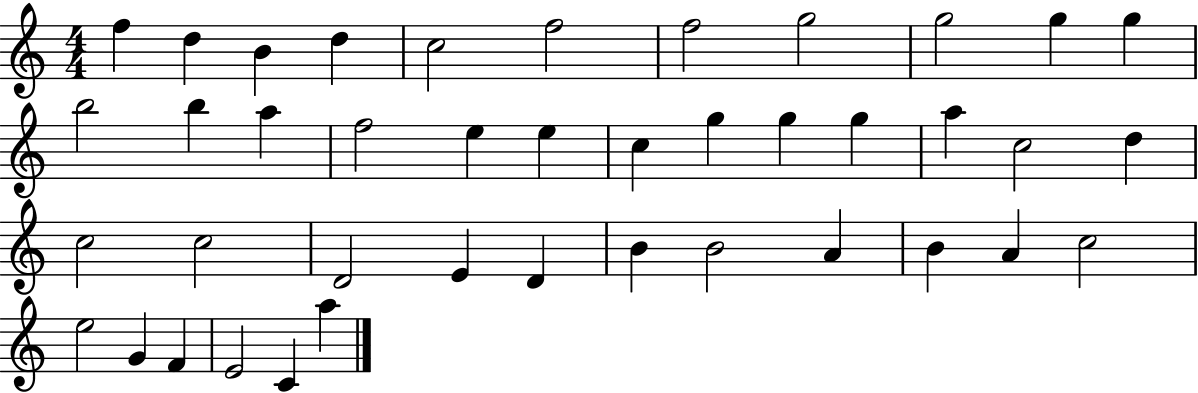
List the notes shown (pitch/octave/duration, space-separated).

F5/q D5/q B4/q D5/q C5/h F5/h F5/h G5/h G5/h G5/q G5/q B5/h B5/q A5/q F5/h E5/q E5/q C5/q G5/q G5/q G5/q A5/q C5/h D5/q C5/h C5/h D4/h E4/q D4/q B4/q B4/h A4/q B4/q A4/q C5/h E5/h G4/q F4/q E4/h C4/q A5/q